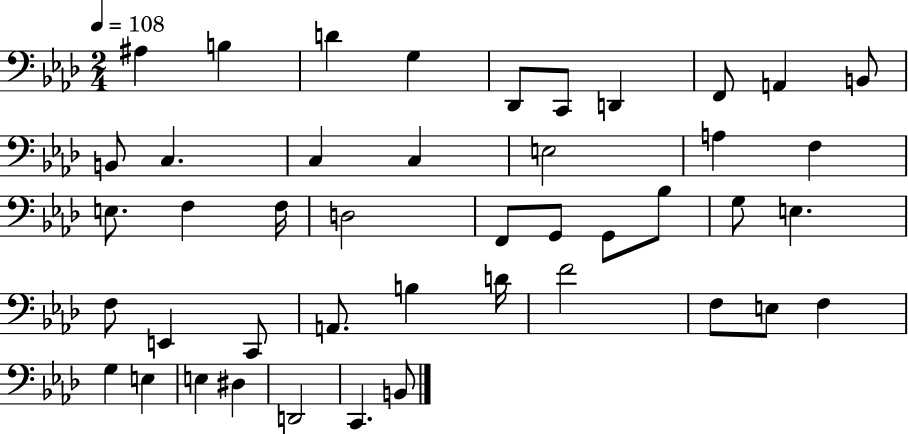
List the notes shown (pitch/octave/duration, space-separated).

A#3/q B3/q D4/q G3/q Db2/e C2/e D2/q F2/e A2/q B2/e B2/e C3/q. C3/q C3/q E3/h A3/q F3/q E3/e. F3/q F3/s D3/h F2/e G2/e G2/e Bb3/e G3/e E3/q. F3/e E2/q C2/e A2/e. B3/q D4/s F4/h F3/e E3/e F3/q G3/q E3/q E3/q D#3/q D2/h C2/q. B2/e